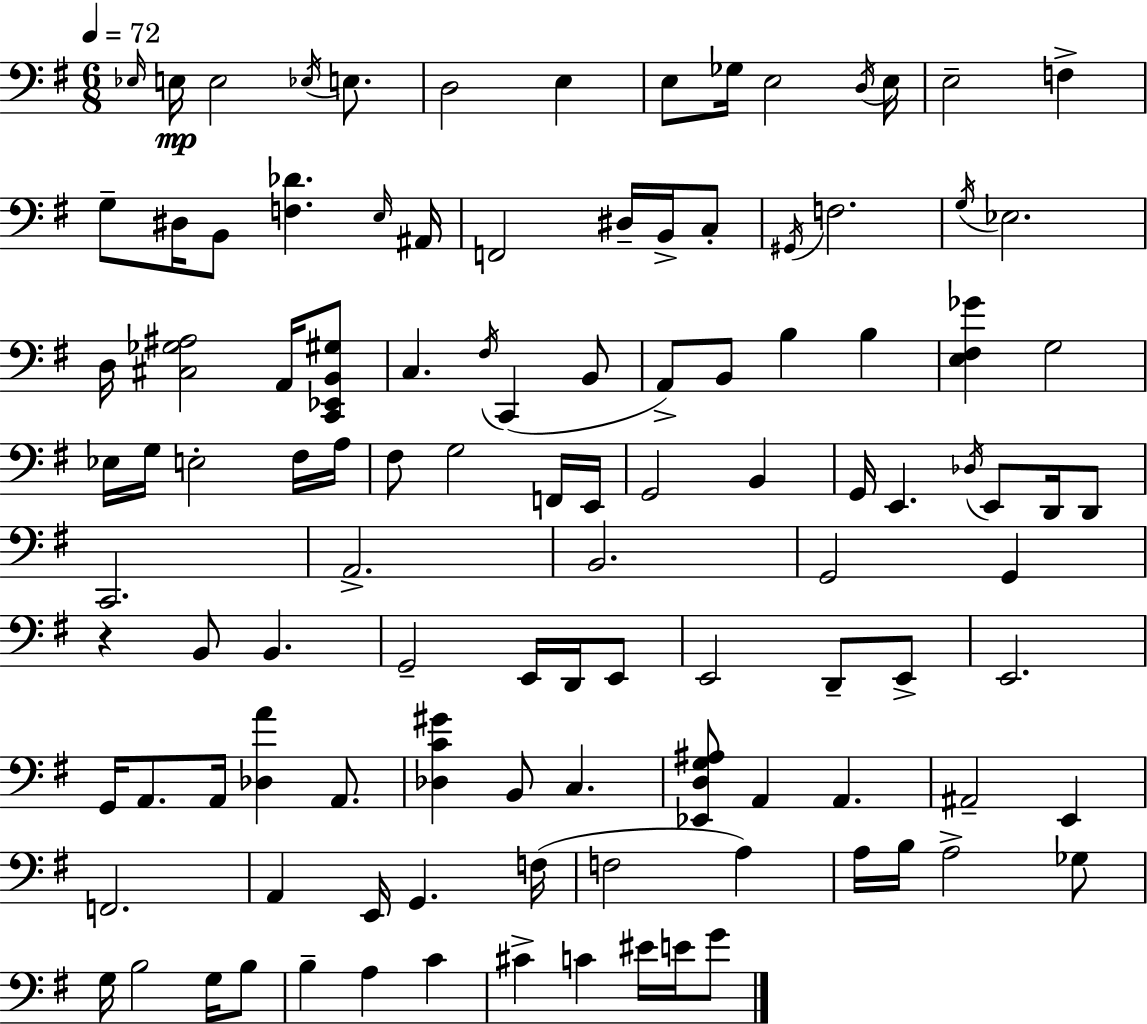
X:1
T:
M:6/8
L:1/8
Q:1/4=72
K:Em clef=bass
{_E,/2} !mp!=E,/2 =E,4 {/_E,/2} =E,3/2 | D,4 E,2 | E, _G,/2 E,4 {/D,/2} E,/2 | !tenuto!E,4 !accent!=F,2 |
!tenuto!G, ^D,/2 B,, [=F,_D]3 {E,/2} ^A,,/2 | =F,,4 !tenuto!^D,/2 !accent!B,,/2 .C, | {/^G,,/2} =F,6 | {/G,/2} _E,6 |
D,/2 [^C,_G,^A,]4 =A,,/2 [=C,,_E,,B,,^G,] | C,3 {/F,/2} (C,,2 B,, | !accent!A,,) B,, B,2 B,2 | [E,F,_G]2 =G,4 |
_E,/2 G,/2 .=E,4 F,/2 A,/2 | F, G,4 =F,,/2 E,,/2 | G,,4 B,,2 | G,,/2 E,,3 {/_D,/2} E,, =D,,/2 =D,, |
C,,6 | !accent!A,,6 | B,,6 | G,,4 G,,2 |
z2 B,, B,,3 | !tenuto!G,,4 E,,/2 D,,/2 E,, | E,,4 !tenuto!D,, !accent!E,, | E,,6 |
G,,/2 A,,3/2 A,,/2 [_D,A]2 A,,3/2 | [_D,C^G]2 B,, C,3 | [_E,,D,G,^A,] =A,,2 =A,,3 | !tenuto!^A,,4 E,,2 |
=F,,6 | A,,2 E,,/2 G,,3 (=F,/2 | =F,4 A,2) | A,/2 B,/2 !accent!A,4 _G, |
G,/2 B,4 G,/2 B, | !tenuto!B,2 A,2 C2 | !accent!^C2 =C2 ^E/2 =E/2 G |]